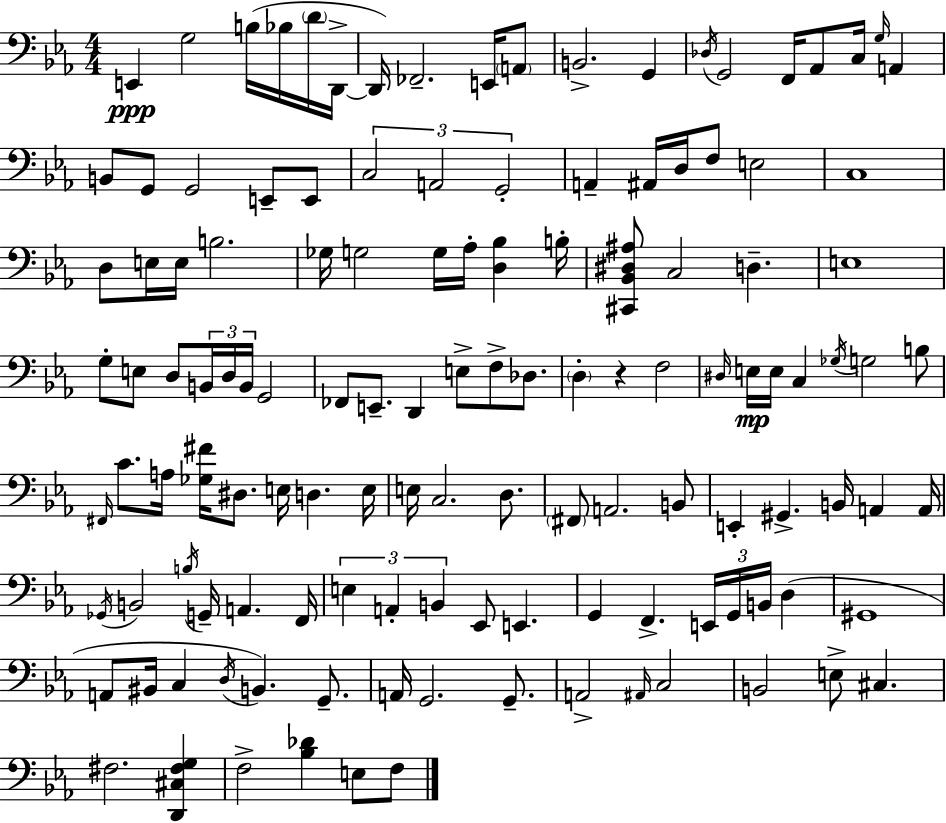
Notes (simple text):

E2/q G3/h B3/s Bb3/s D4/s D2/s D2/s Fb2/h. E2/s A2/e B2/h. G2/q {Db3/s} G2/h F2/s Ab2/e C3/s {G3/s} A2/q B2/e G2/e G2/h E2/e E2/e 3(C3/h A2/h G2/h) A2/q A#2/s D3/s F3/e E3/h C3/w D3/e E3/s E3/s B3/h. Gb3/s G3/h G3/s Ab3/s [D3,Bb3]/q B3/s [C#2,Bb2,D#3,A#3]/e C3/h D3/q. E3/w G3/e E3/e D3/e 3(B2/s D3/s B2/s) G2/h Fb2/e E2/e. D2/q E3/e F3/e Db3/e. D3/q R/q F3/h {D#3/s} E3/s E3/s C3/q {Gb3/s} G3/h B3/e {F#2/s} C4/e. A3/s [Gb3,F#4]/s D#3/e. E3/s D3/q. E3/s E3/s C3/h. D3/e. F#2/e A2/h. B2/e E2/q G#2/q. B2/s A2/q A2/s {Gb2/s} B2/h {B3/s} G2/s A2/q. F2/s 3(E3/q A2/q B2/q) Eb2/e E2/q. G2/q F2/q. 3(E2/s G2/s B2/s) D3/q G#2/w A2/e B#2/s C3/q {D3/s} B2/q. G2/e. A2/s G2/h. G2/e. A2/h {A#2/s} C3/h B2/h E3/e C#3/q. F#3/h. [D2,C#3,F#3,G3]/q F3/h [Bb3,Db4]/q E3/e F3/e